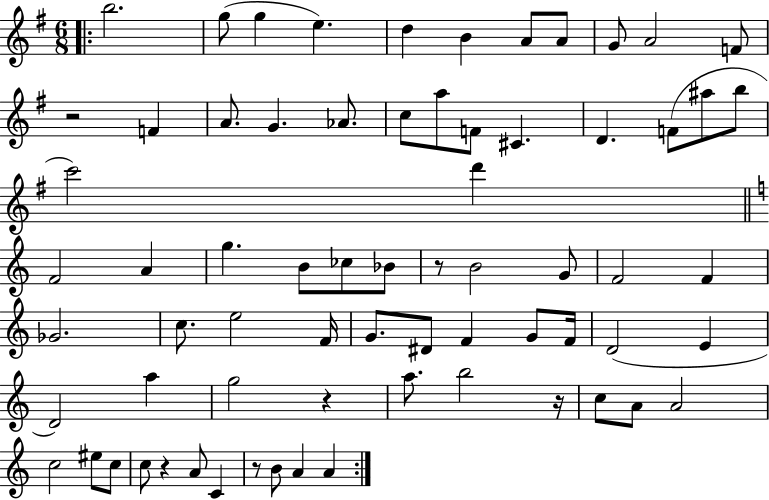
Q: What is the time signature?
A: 6/8